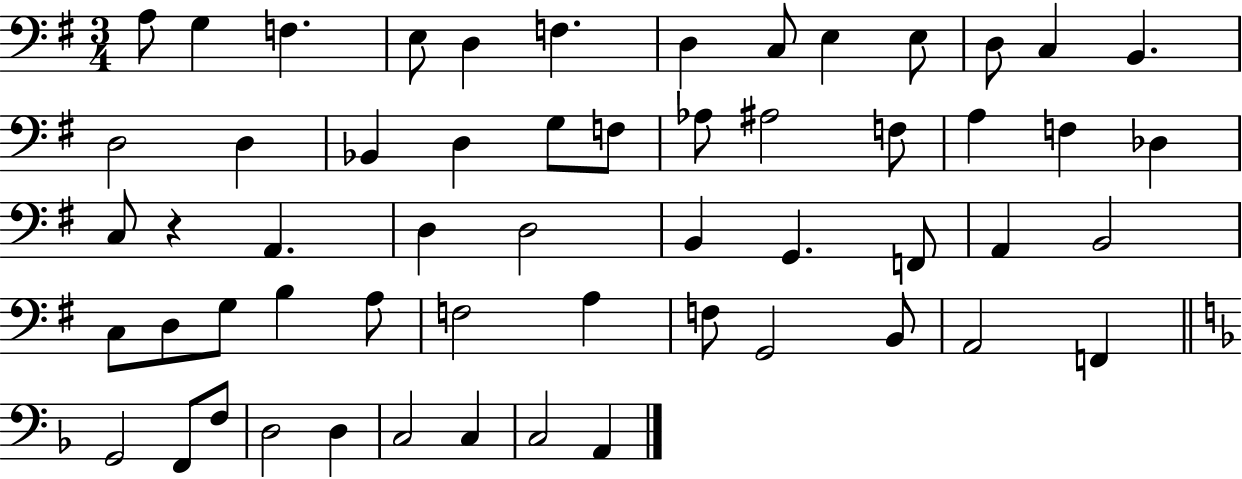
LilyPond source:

{
  \clef bass
  \numericTimeSignature
  \time 3/4
  \key g \major
  a8 g4 f4. | e8 d4 f4. | d4 c8 e4 e8 | d8 c4 b,4. | \break d2 d4 | bes,4 d4 g8 f8 | aes8 ais2 f8 | a4 f4 des4 | \break c8 r4 a,4. | d4 d2 | b,4 g,4. f,8 | a,4 b,2 | \break c8 d8 g8 b4 a8 | f2 a4 | f8 g,2 b,8 | a,2 f,4 | \break \bar "||" \break \key d \minor g,2 f,8 f8 | d2 d4 | c2 c4 | c2 a,4 | \break \bar "|."
}